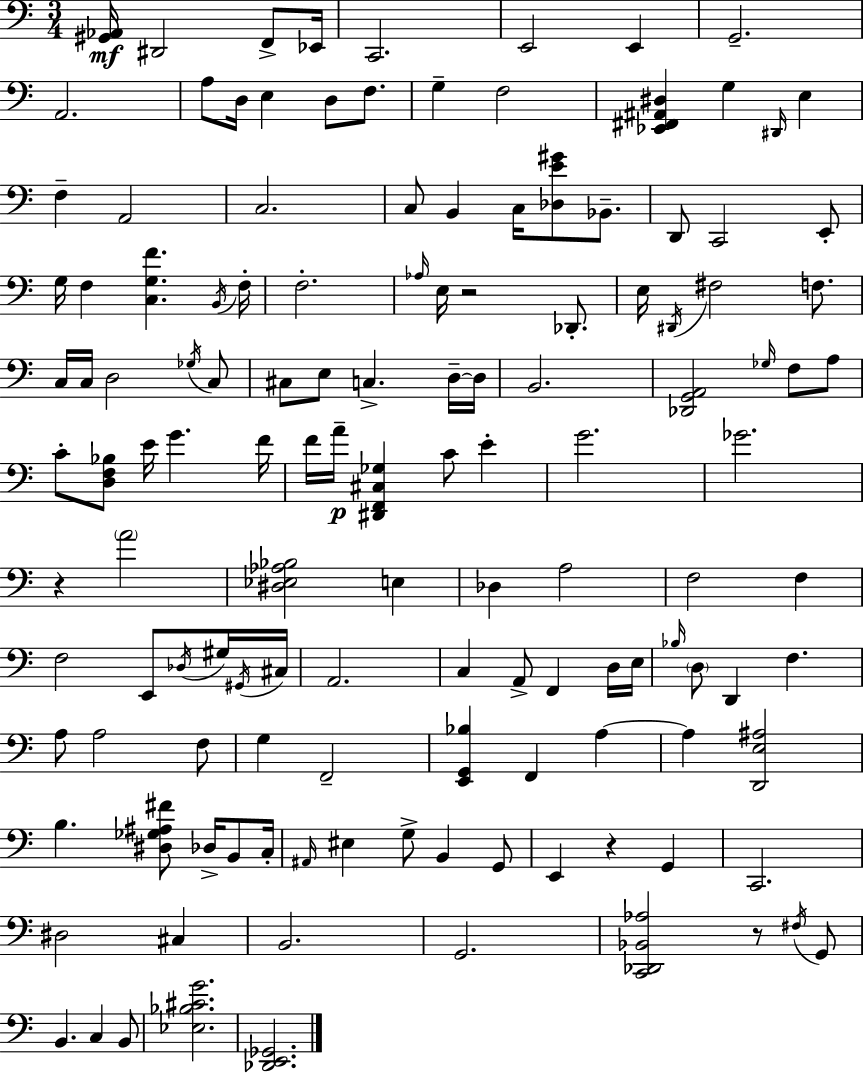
{
  \clef bass
  \numericTimeSignature
  \time 3/4
  \key a \minor
  <gis, aes,>16\mf dis,2 f,8-> ees,16 | c,2. | e,2 e,4 | g,2.-- | \break a,2. | a8 d16 e4 d8 f8. | g4-- f2 | <ees, fis, ais, dis>4 g4 \grace { dis,16 } e4 | \break f4-- a,2 | c2. | c8 b,4 c16 <des e' gis'>8 bes,8.-- | d,8 c,2 e,8-. | \break g16 f4 <c g f'>4. \acciaccatura { b,16 } f16-. | f2.-. | \grace { aes16 } e16 r2 des,8.-. | e16 \acciaccatura { dis,16 } fis2 f8. | \break c16 c16 d2 \acciaccatura { ges16 } c8 | cis8 e8 c4.-> d16--~ d16 | b,2. | <des, g, a,>2 \grace { ges16 } f8 a8 | \break c'8-. <d f bes>8 e'16 g'4. f'16 | f'16 a'16--\p <dis, f, cis ges>4 c'8 e'4-. | g'2. | ges'2. | \break r4 \parenthesize a'2 | <dis ees aes bes>2 e4 | des4 a2 | f2 f4 | \break f2 e,8 \acciaccatura { des16 } gis16 \acciaccatura { gis,16 } cis16 | a,2. | c4 a,8-> f,4 d16 e16 | \grace { bes16 } \parenthesize d8 d,4 f4. | \break a8 a2 f8 | g4 f,2-- | <e, g, bes>4 f,4 a4~ | a4 <d, e ais>2 | \break b4. <dis ges ais fis'>8 des16-> b,8 c16-. | \grace { ais,16 } eis4 g8-> b,4 g,8 | e,4 r4 g,4 | c,2. | \break dis2 cis4 | b,2. | g,2. | <c, des, bes, aes>2 r8 \acciaccatura { fis16 } g,8 | \break b,4. c4 b,8 | <ees bes cis' g'>2. | <des, e, ges,>2. | \bar "|."
}